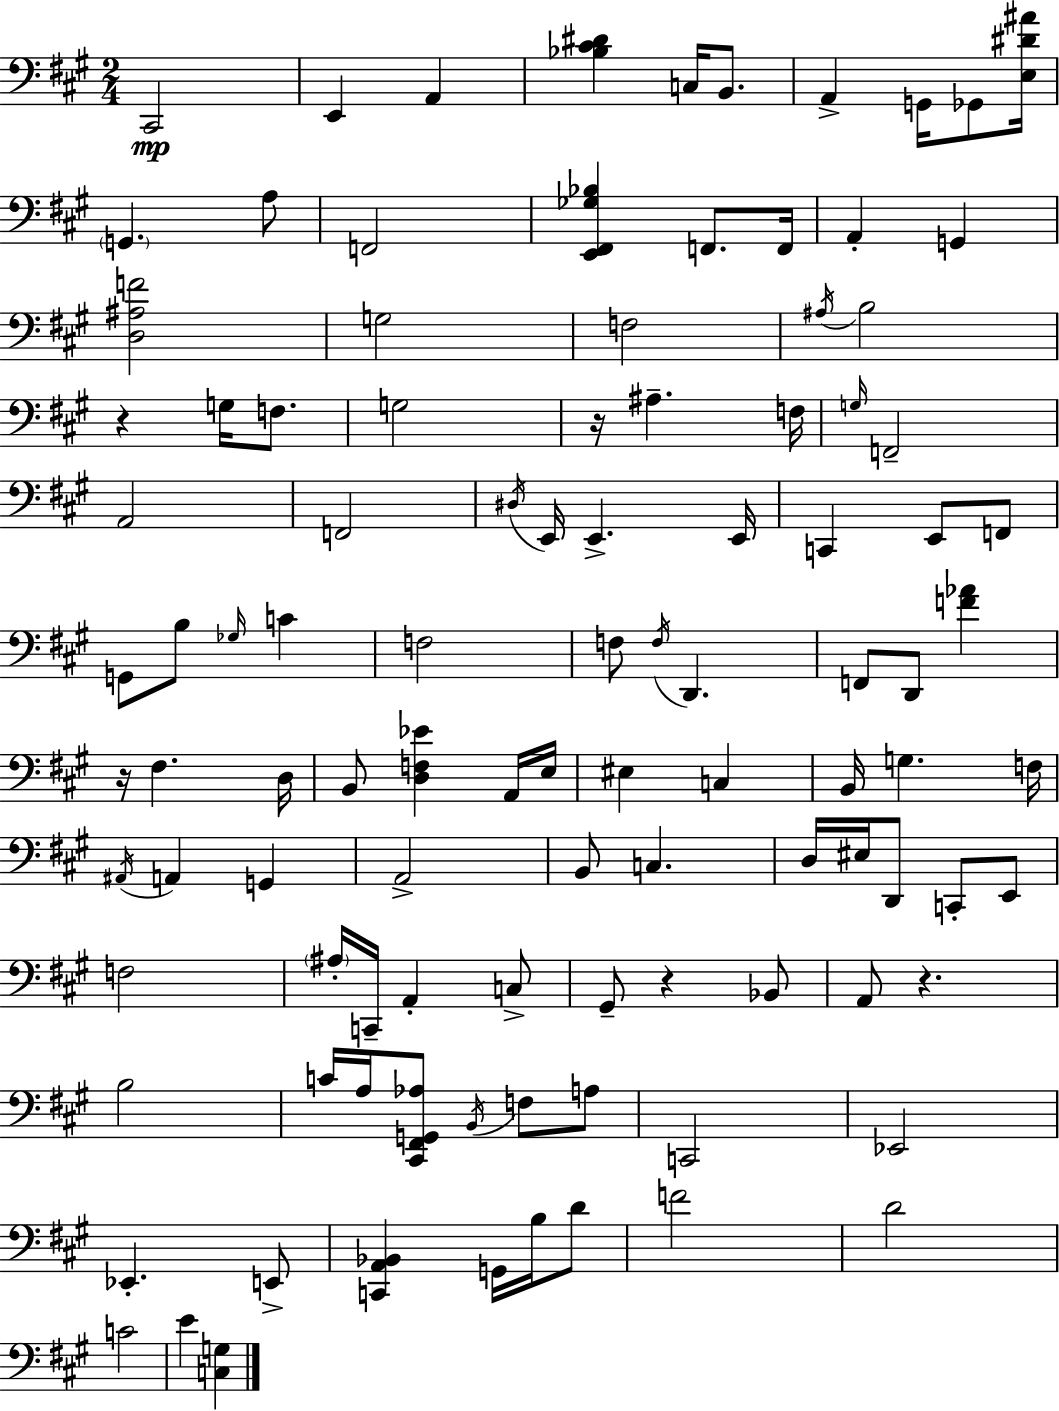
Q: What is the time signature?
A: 2/4